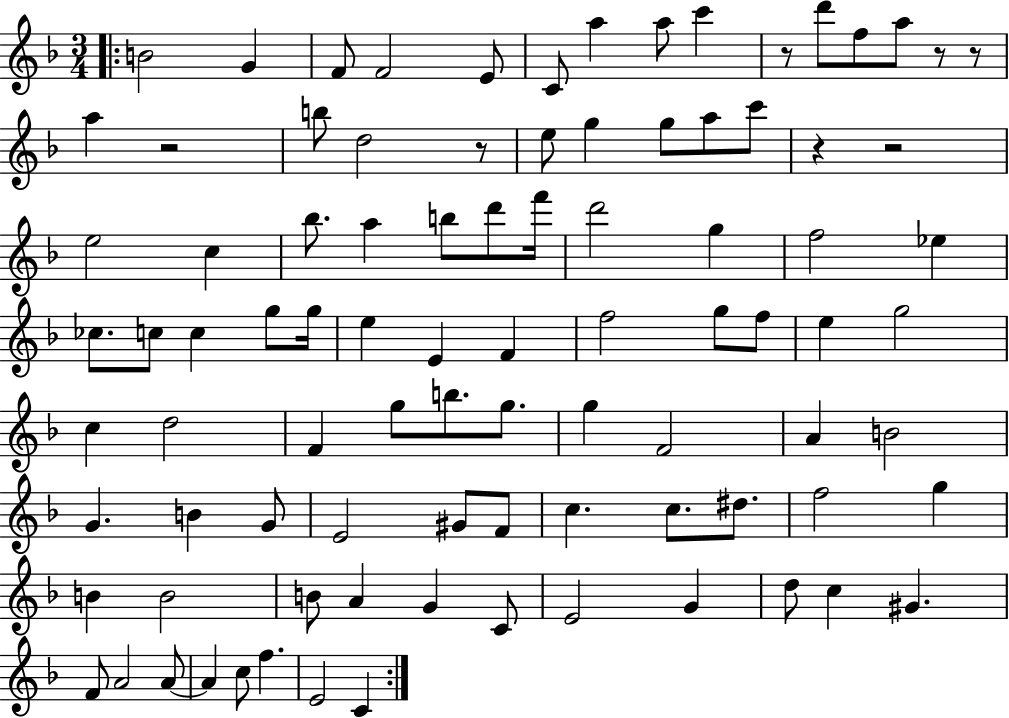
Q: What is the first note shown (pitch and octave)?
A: B4